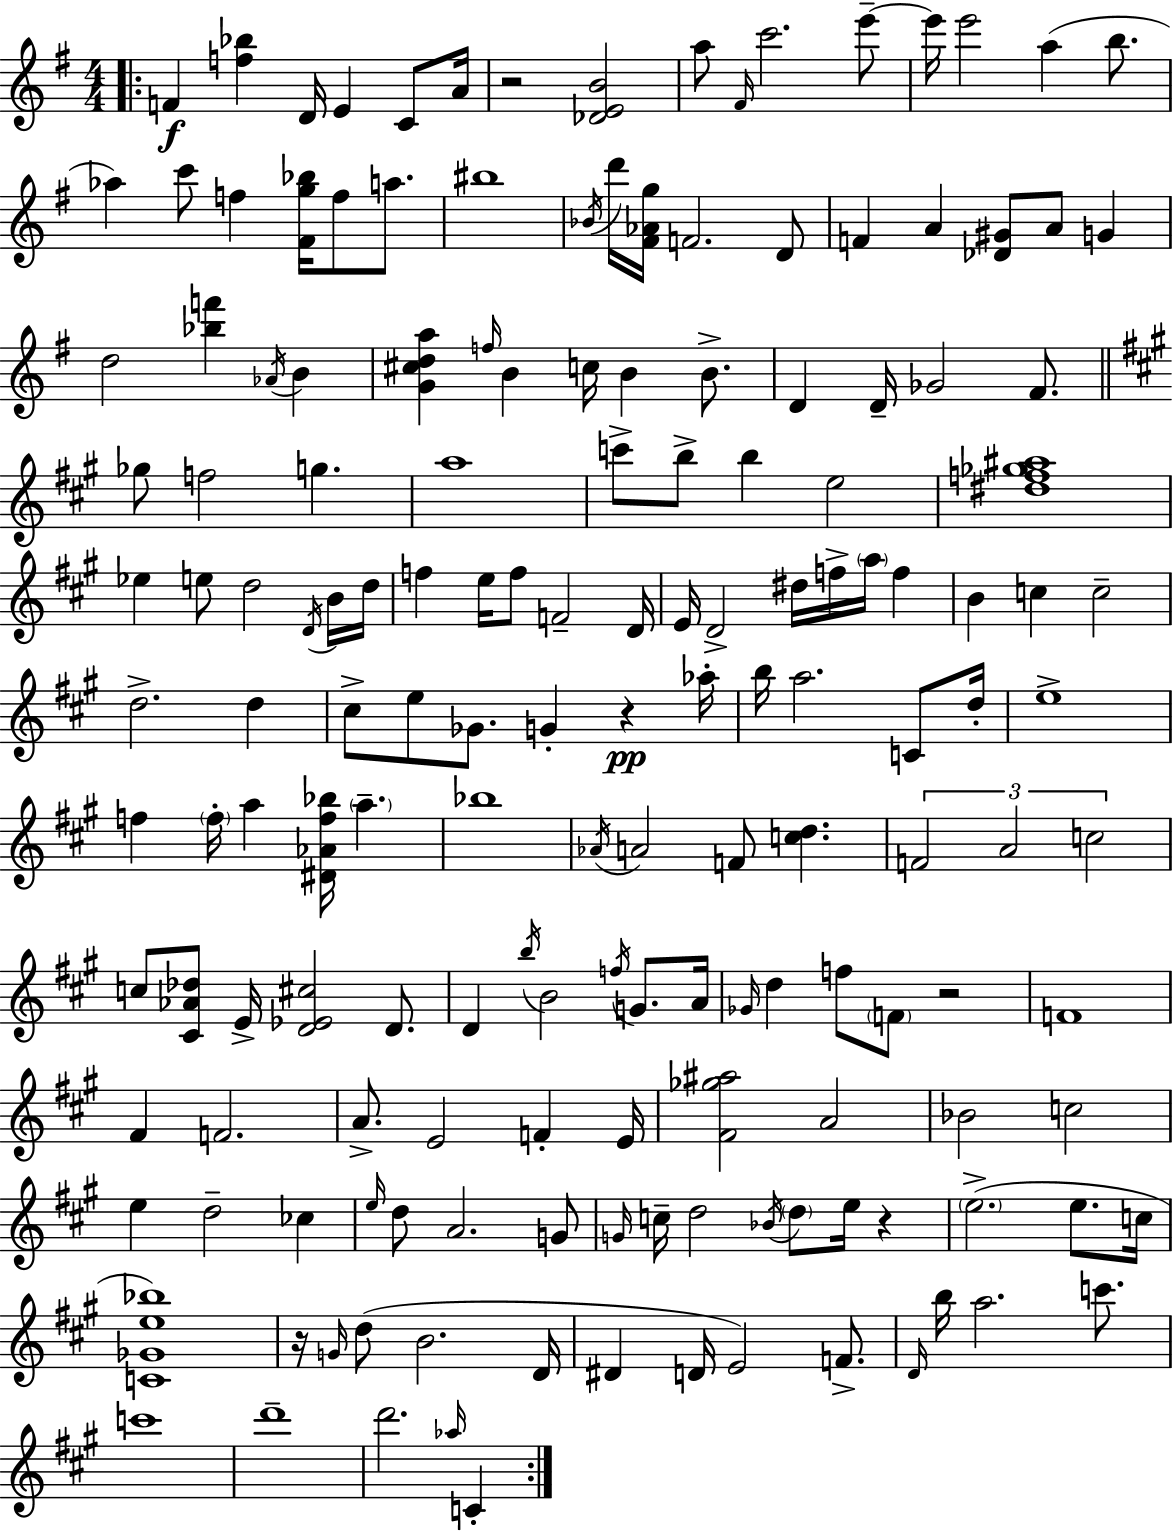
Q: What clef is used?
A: treble